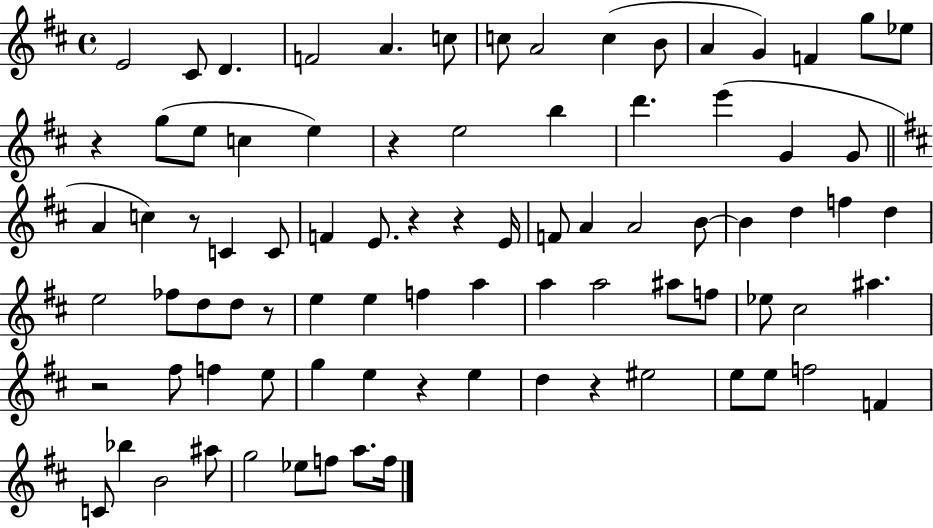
{
  \clef treble
  \time 4/4
  \defaultTimeSignature
  \key d \major
  e'2 cis'8 d'4. | f'2 a'4. c''8 | c''8 a'2 c''4( b'8 | a'4 g'4) f'4 g''8 ees''8 | \break r4 g''8( e''8 c''4 e''4) | r4 e''2 b''4 | d'''4. e'''4( g'4 g'8 | \bar "||" \break \key d \major a'4 c''4) r8 c'4 c'8 | f'4 e'8. r4 r4 e'16 | f'8 a'4 a'2 b'8~ | b'4 d''4 f''4 d''4 | \break e''2 fes''8 d''8 d''8 r8 | e''4 e''4 f''4 a''4 | a''4 a''2 ais''8 f''8 | ees''8 cis''2 ais''4. | \break r2 fis''8 f''4 e''8 | g''4 e''4 r4 e''4 | d''4 r4 eis''2 | e''8 e''8 f''2 f'4 | \break c'8 bes''4 b'2 ais''8 | g''2 ees''8 f''8 a''8. f''16 | \bar "|."
}